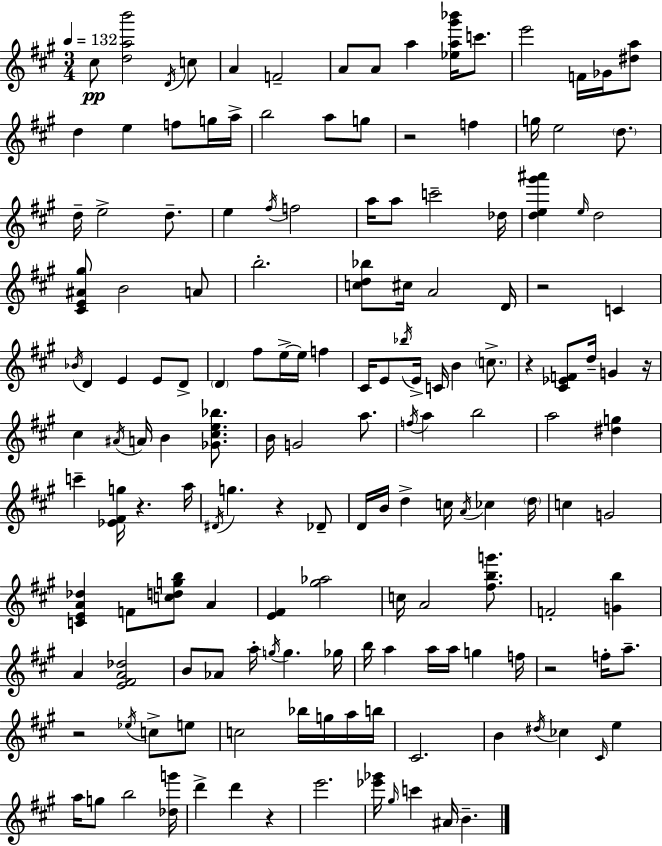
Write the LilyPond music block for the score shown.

{
  \clef treble
  \numericTimeSignature
  \time 3/4
  \key a \major
  \tempo 4 = 132
  cis''8\pp <d'' a'' b'''>2 \acciaccatura { d'16 } c''8 | a'4 f'2-- | a'8 a'8 a''4 <ees'' a'' gis''' bes'''>16 c'''8. | e'''2 f'16 ges'16 <dis'' a''>8 | \break d''4 e''4 f''8 g''16 a''16-> | b''2 a''8 g''8 | r2 f''4 | g''16 e''2 \parenthesize d''8. | \break d''16-- e''2-> d''8.-- | e''4 \acciaccatura { fis''16 } f''2 | a''16 a''8 c'''2-- des''16 | <d'' e'' gis''' ais'''>4 \grace { e''16 } d''2 | \break <cis' e' ais' gis''>8 b'2 a'8 | b''2.-. | <c'' d'' bes''>8 cis''16 a'2 d'16 | r2 c'4 | \break \acciaccatura { bes'16 } d'4 e'4 e'8 d'8-> | \parenthesize d'4 fis''8 e''16->~ e''16 f''4 | cis'16 e'8 \acciaccatura { bes''16 } e'16-> c'16 b'4 \parenthesize c''8.-> | r4 <cis' ees' f'>8 d''16-- g'4 r16 | \break cis''4 \acciaccatura { ais'16 } a'16 b'4 <ges' cis'' e'' bes''>8. | b'16 g'2 a''8. | \acciaccatura { f''16 } a''4 b''2 | a''2 <dis'' g''>4 | \break c'''4-- <ees' fis' g''>16 r4. a''16 | \acciaccatura { dis'16 } g''4. r4 des'8-- | d'16 b'16 d''4-> c''16 \acciaccatura { a'16 } ces''4 \parenthesize d''16 | c''4 g'2 | \break <c' e' a' des''>4 f'8 <c'' d'' g'' b''>8 a'4 | <e' fis'>4 <gis'' aes''>2 | c''16 a'2 <fis'' b'' g'''>8. | f'2-. <g' b''>4 | \break a'4 <e' fis' a' des''>2 | b'8 aes'8 a''16-. \acciaccatura { g''16 } g''4. ges''16 | b''16 a''4 a''16 a''16 g''4 f''16 | r2 f''16-. a''8.-- | \break r2 \acciaccatura { ees''16 } c''8-> e''8 | c''2 bes''16 g''16 a''16 b''16 | cis'2. | b'4 \acciaccatura { dis''16 } ces''4 \grace { cis'16 } e''4 | \break a''16 g''8 b''2 <des'' g'''>16 | d'''4-> d'''4 r4 | e'''2. | <ees''' ges'''>16 \grace { gis''16 } c'''4 ais'16 b'4.-- | \break \bar "|."
}